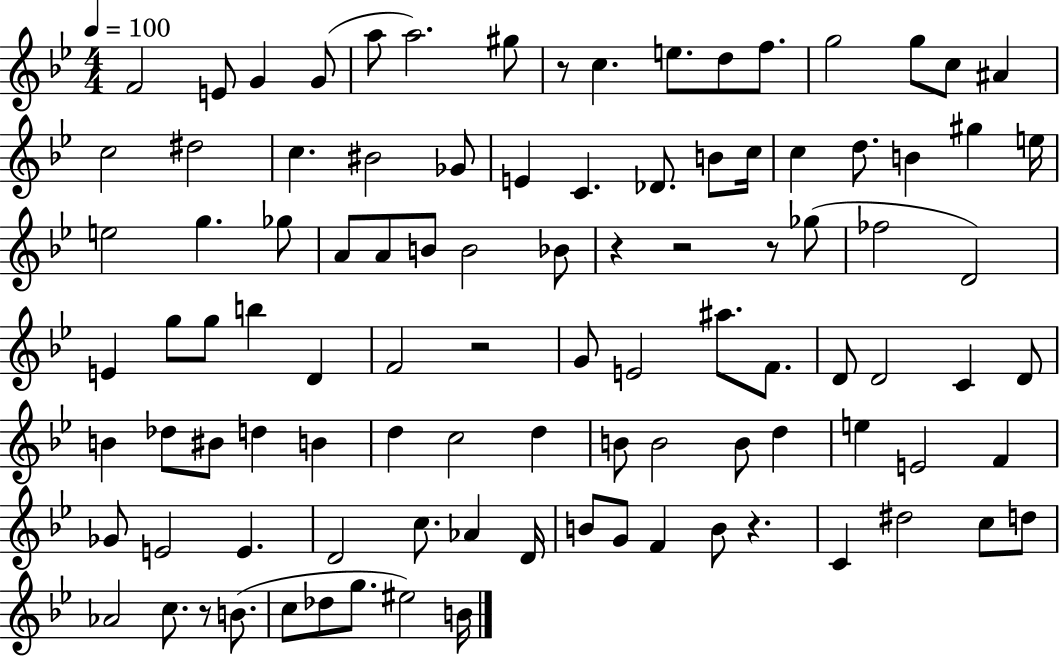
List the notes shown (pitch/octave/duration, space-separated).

F4/h E4/e G4/q G4/e A5/e A5/h. G#5/e R/e C5/q. E5/e. D5/e F5/e. G5/h G5/e C5/e A#4/q C5/h D#5/h C5/q. B#4/h Gb4/e E4/q C4/q. Db4/e. B4/e C5/s C5/q D5/e. B4/q G#5/q E5/s E5/h G5/q. Gb5/e A4/e A4/e B4/e B4/h Bb4/e R/q R/h R/e Gb5/e Fb5/h D4/h E4/q G5/e G5/e B5/q D4/q F4/h R/h G4/e E4/h A#5/e. F4/e. D4/e D4/h C4/q D4/e B4/q Db5/e B#4/e D5/q B4/q D5/q C5/h D5/q B4/e B4/h B4/e D5/q E5/q E4/h F4/q Gb4/e E4/h E4/q. D4/h C5/e. Ab4/q D4/s B4/e G4/e F4/q B4/e R/q. C4/q D#5/h C5/e D5/e Ab4/h C5/e. R/e B4/e. C5/e Db5/e G5/e. E#5/h B4/s